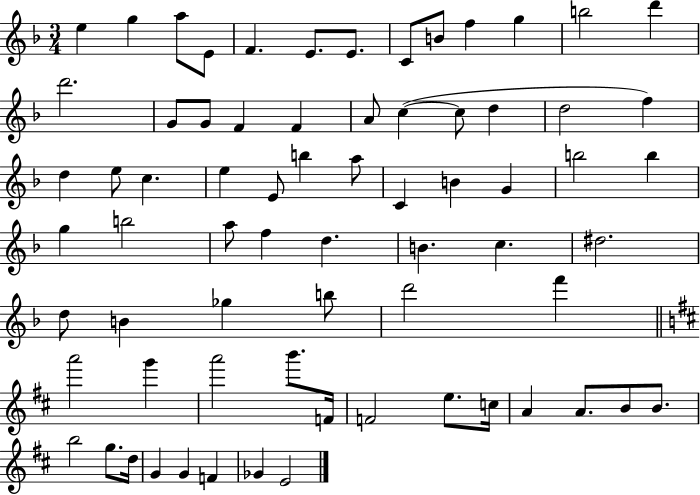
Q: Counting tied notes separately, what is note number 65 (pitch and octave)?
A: D5